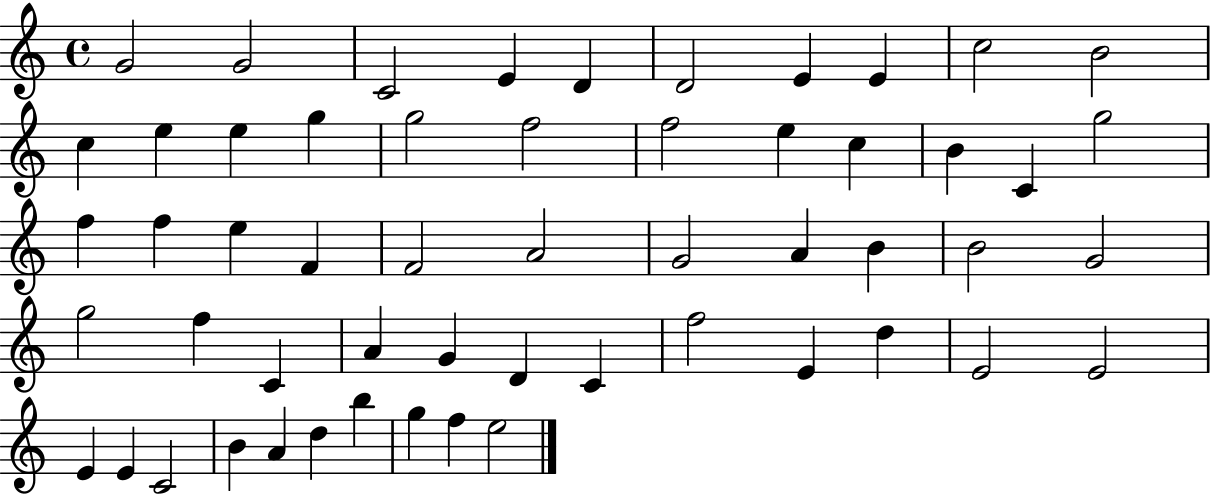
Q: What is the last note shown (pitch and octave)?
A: E5